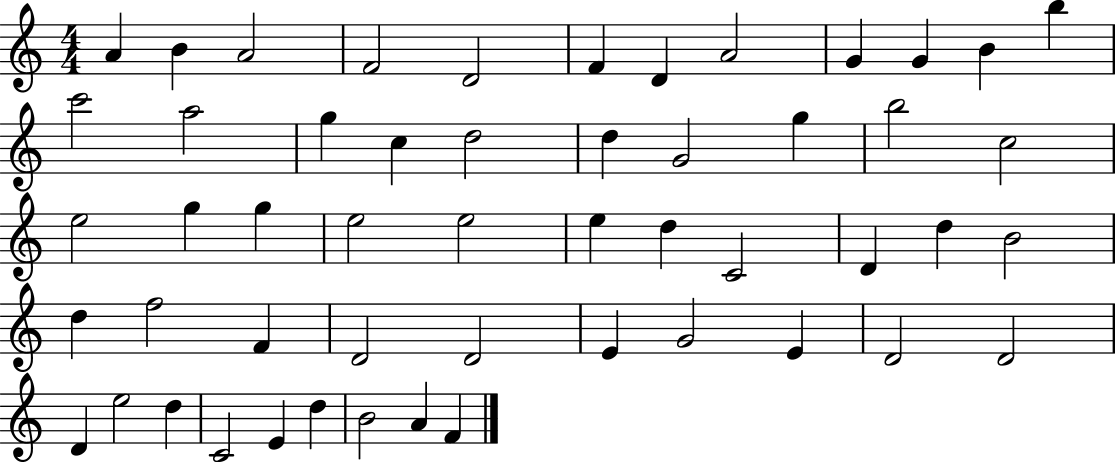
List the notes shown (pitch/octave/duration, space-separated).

A4/q B4/q A4/h F4/h D4/h F4/q D4/q A4/h G4/q G4/q B4/q B5/q C6/h A5/h G5/q C5/q D5/h D5/q G4/h G5/q B5/h C5/h E5/h G5/q G5/q E5/h E5/h E5/q D5/q C4/h D4/q D5/q B4/h D5/q F5/h F4/q D4/h D4/h E4/q G4/h E4/q D4/h D4/h D4/q E5/h D5/q C4/h E4/q D5/q B4/h A4/q F4/q